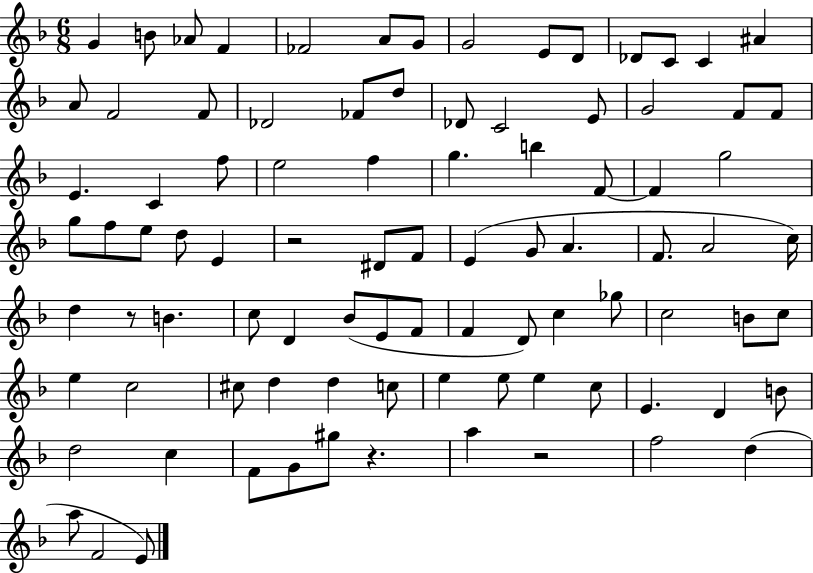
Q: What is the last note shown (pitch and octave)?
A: E4